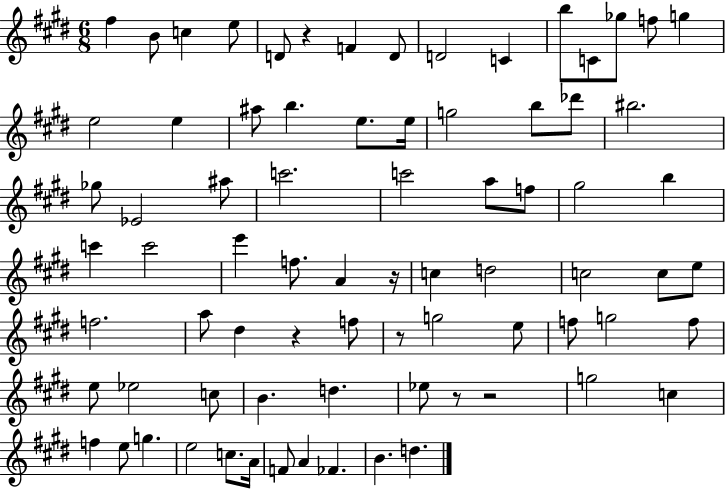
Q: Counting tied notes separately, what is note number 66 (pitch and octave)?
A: A4